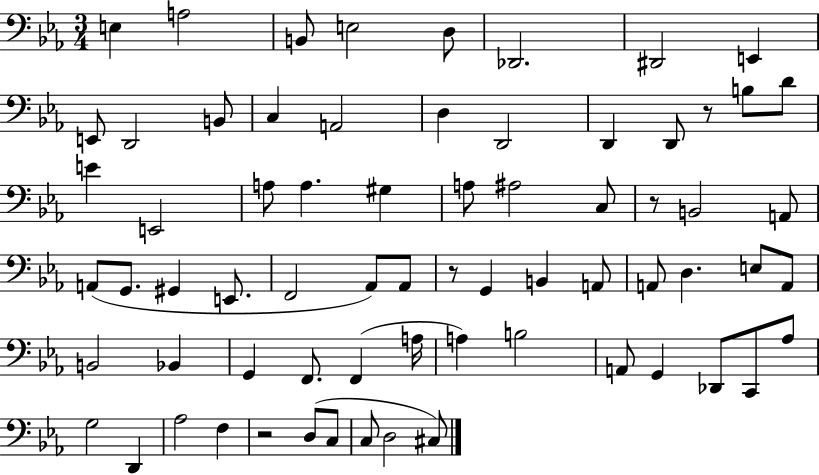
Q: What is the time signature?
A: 3/4